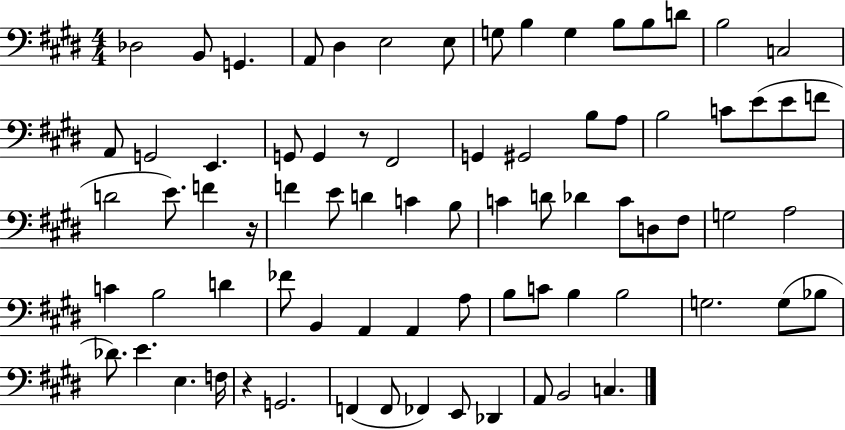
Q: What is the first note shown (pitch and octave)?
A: Db3